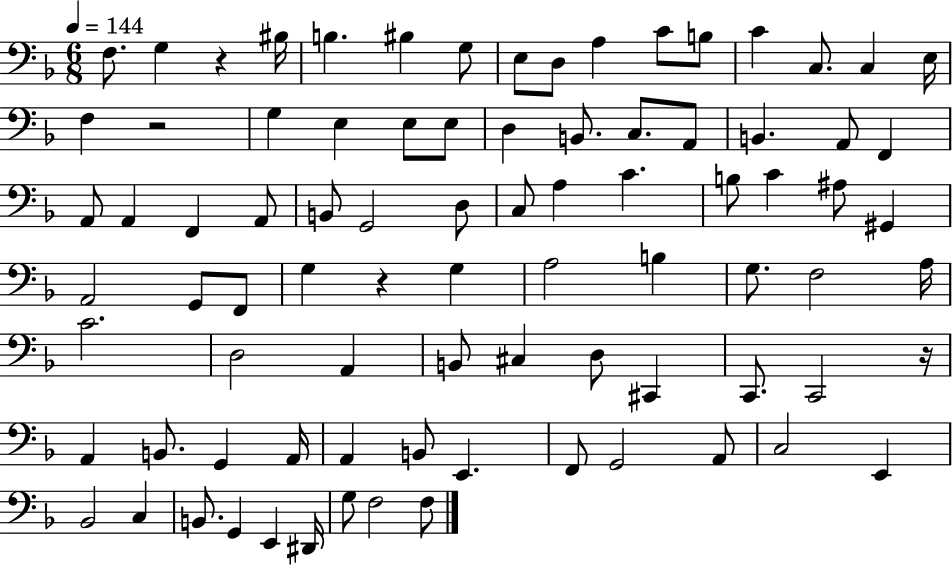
X:1
T:
M:6/8
L:1/8
Q:1/4=144
K:F clef=bass
F,3/2 G,2 z2 ^B,/2 | =B,3 ^B,2 G, | E, D, A,2 C =B, | C2 C,3/2 C,2 E,/2 |
F,2 z4 | G,2 E,2 E, E, | D,2 =B,,3/2 C,3/2 A,, | =B,,3 A,, F,,2 |
A,, A,,2 F,,2 A,, | =B,, G,,4 D, | C, A,2 C3 | =B, C2 ^A, ^G,,2 |
A,,4 G,, F,, | G,2 z2 G,2 | A,4 =B,2 | G,3/2 F,4 A,/2 |
C6 | D,4 A,,2 | =B,, ^C,2 D, ^C,,2 | C,,3/2 C,,4 z/2 |
A,,2 =B,,3/2 G,,2 A,,/2 | A,,2 =B,, E,,3 | F,, G,,4 A,, | C,4 E,,2 |
B,,4 C,2 | =B,,3/2 G,,2 E,,2 ^D,,/2 | G, F,4 F, |]